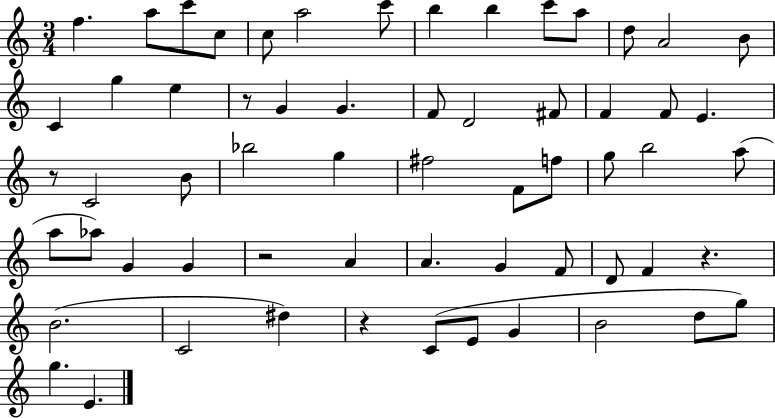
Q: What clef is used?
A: treble